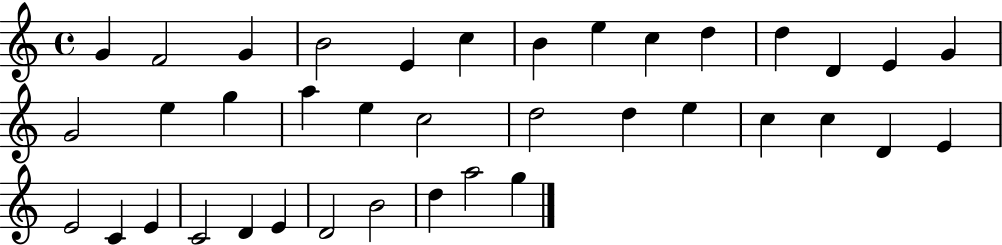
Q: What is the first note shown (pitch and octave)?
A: G4